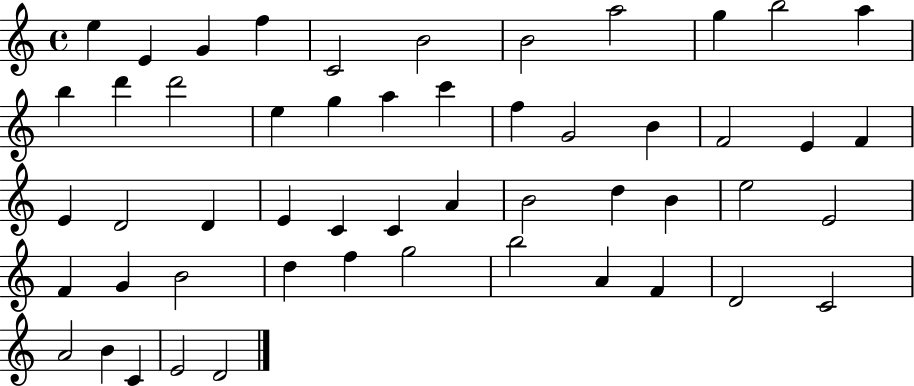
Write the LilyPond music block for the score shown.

{
  \clef treble
  \time 4/4
  \defaultTimeSignature
  \key c \major
  e''4 e'4 g'4 f''4 | c'2 b'2 | b'2 a''2 | g''4 b''2 a''4 | \break b''4 d'''4 d'''2 | e''4 g''4 a''4 c'''4 | f''4 g'2 b'4 | f'2 e'4 f'4 | \break e'4 d'2 d'4 | e'4 c'4 c'4 a'4 | b'2 d''4 b'4 | e''2 e'2 | \break f'4 g'4 b'2 | d''4 f''4 g''2 | b''2 a'4 f'4 | d'2 c'2 | \break a'2 b'4 c'4 | e'2 d'2 | \bar "|."
}